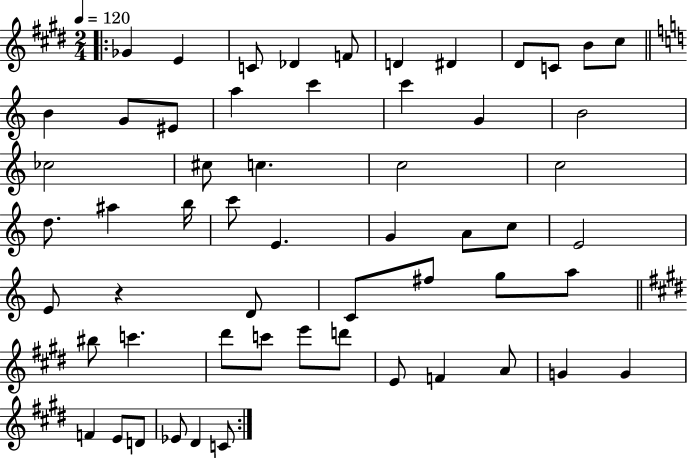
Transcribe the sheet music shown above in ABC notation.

X:1
T:
M:2/4
L:1/8
Q:1/4=120
K:E
|: _G2 E2 | =C _D2 =F | =D2 ^D2 | D =C B ^c ||
K:C
B2 G ^E | a2 c'2 | c'2 G2 | B4 |
_c4 | ^c =c3 | c4 | c4 |
d3/2 ^a2 b/2 | c' E3 | G2 A c | E4 |
E z2 D | C ^f g a ||
K:E
^b =c'3 | d' =c' e' =d' | E =F2 A | =G2 =G2 |
=F2 E =D | _E D2 =C :|